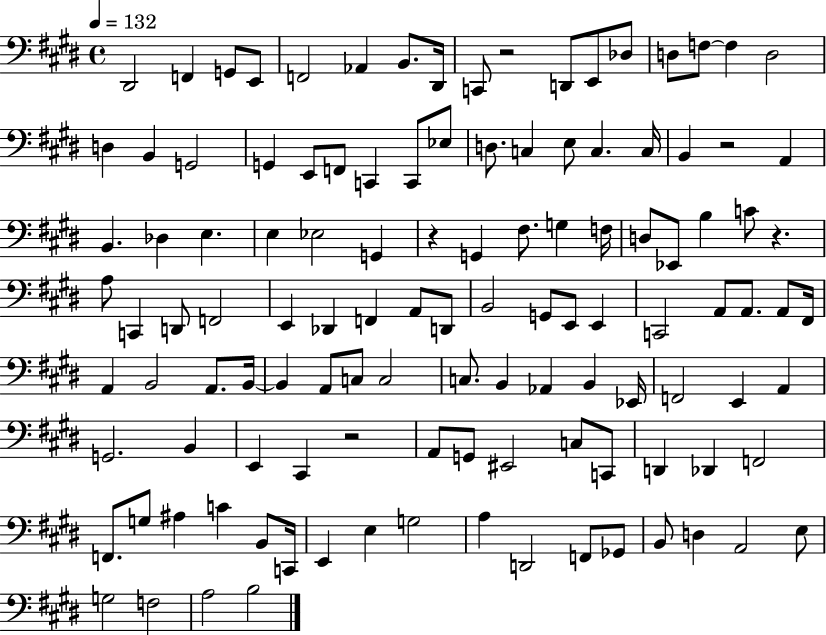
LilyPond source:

{
  \clef bass
  \time 4/4
  \defaultTimeSignature
  \key e \major
  \tempo 4 = 132
  dis,2 f,4 g,8 e,8 | f,2 aes,4 b,8. dis,16 | c,8 r2 d,8 e,8 des8 | d8 f8~ f4 d2 | \break d4 b,4 g,2 | g,4 e,8 f,8 c,4 c,8 ees8 | d8. c4 e8 c4. c16 | b,4 r2 a,4 | \break b,4. des4 e4. | e4 ees2 g,4 | r4 g,4 fis8. g4 f16 | d8 ees,8 b4 c'8 r4. | \break a8 c,4 d,8 f,2 | e,4 des,4 f,4 a,8 d,8 | b,2 g,8 e,8 e,4 | c,2 a,8 a,8. a,8 fis,16 | \break a,4 b,2 a,8. b,16~ | b,4 a,8 c8 c2 | c8. b,4 aes,4 b,4 ees,16 | f,2 e,4 a,4 | \break g,2. b,4 | e,4 cis,4 r2 | a,8 g,8 eis,2 c8 c,8 | d,4 des,4 f,2 | \break f,8. g8 ais4 c'4 b,8 c,16 | e,4 e4 g2 | a4 d,2 f,8 ges,8 | b,8 d4 a,2 e8 | \break g2 f2 | a2 b2 | \bar "|."
}